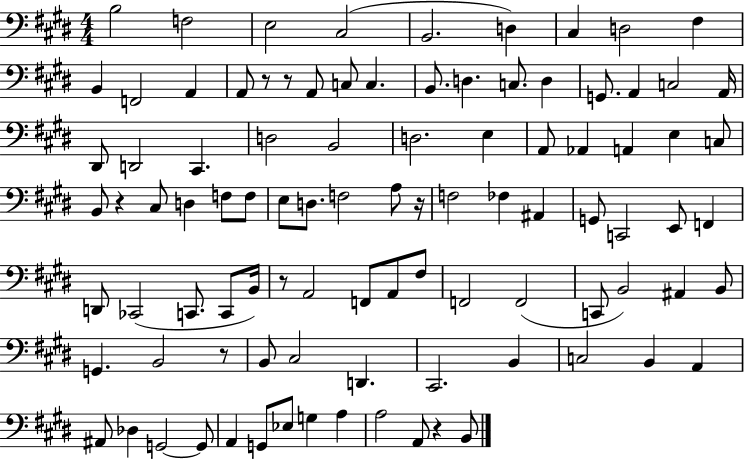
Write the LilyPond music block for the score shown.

{
  \clef bass
  \numericTimeSignature
  \time 4/4
  \key e \major
  b2 f2 | e2 cis2( | b,2. d4) | cis4 d2 fis4 | \break b,4 f,2 a,4 | a,8 r8 r8 a,8 c8 c4. | b,8. d4. c8. d4 | g,8. a,4 c2 a,16 | \break dis,8 d,2 cis,4. | d2 b,2 | d2. e4 | a,8 aes,4 a,4 e4 c8 | \break b,8 r4 cis8 d4 f8 f8 | e8 d8. f2 a8 r16 | f2 fes4 ais,4 | g,8 c,2 e,8 f,4 | \break d,8 ces,2( c,8. c,8 b,16) | r8 a,2 f,8 a,8 fis8 | f,2 f,2( | c,8 b,2) ais,4 b,8 | \break g,4. b,2 r8 | b,8 cis2 d,4. | cis,2. b,4 | c2 b,4 a,4 | \break ais,8 des4 g,2~ g,8 | a,4 g,8 ees8 g4 a4 | a2 a,8 r4 b,8 | \bar "|."
}